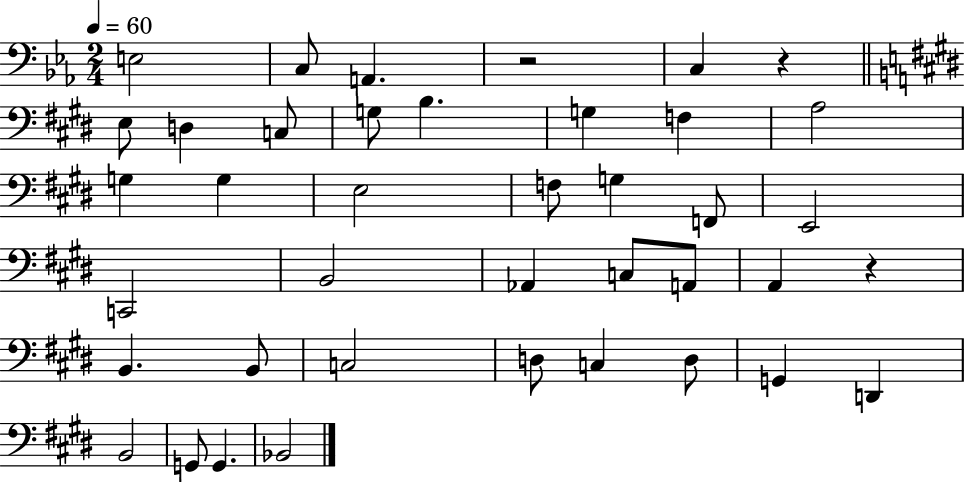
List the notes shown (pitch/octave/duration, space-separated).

E3/h C3/e A2/q. R/h C3/q R/q E3/e D3/q C3/e G3/e B3/q. G3/q F3/q A3/h G3/q G3/q E3/h F3/e G3/q F2/e E2/h C2/h B2/h Ab2/q C3/e A2/e A2/q R/q B2/q. B2/e C3/h D3/e C3/q D3/e G2/q D2/q B2/h G2/e G2/q. Bb2/h